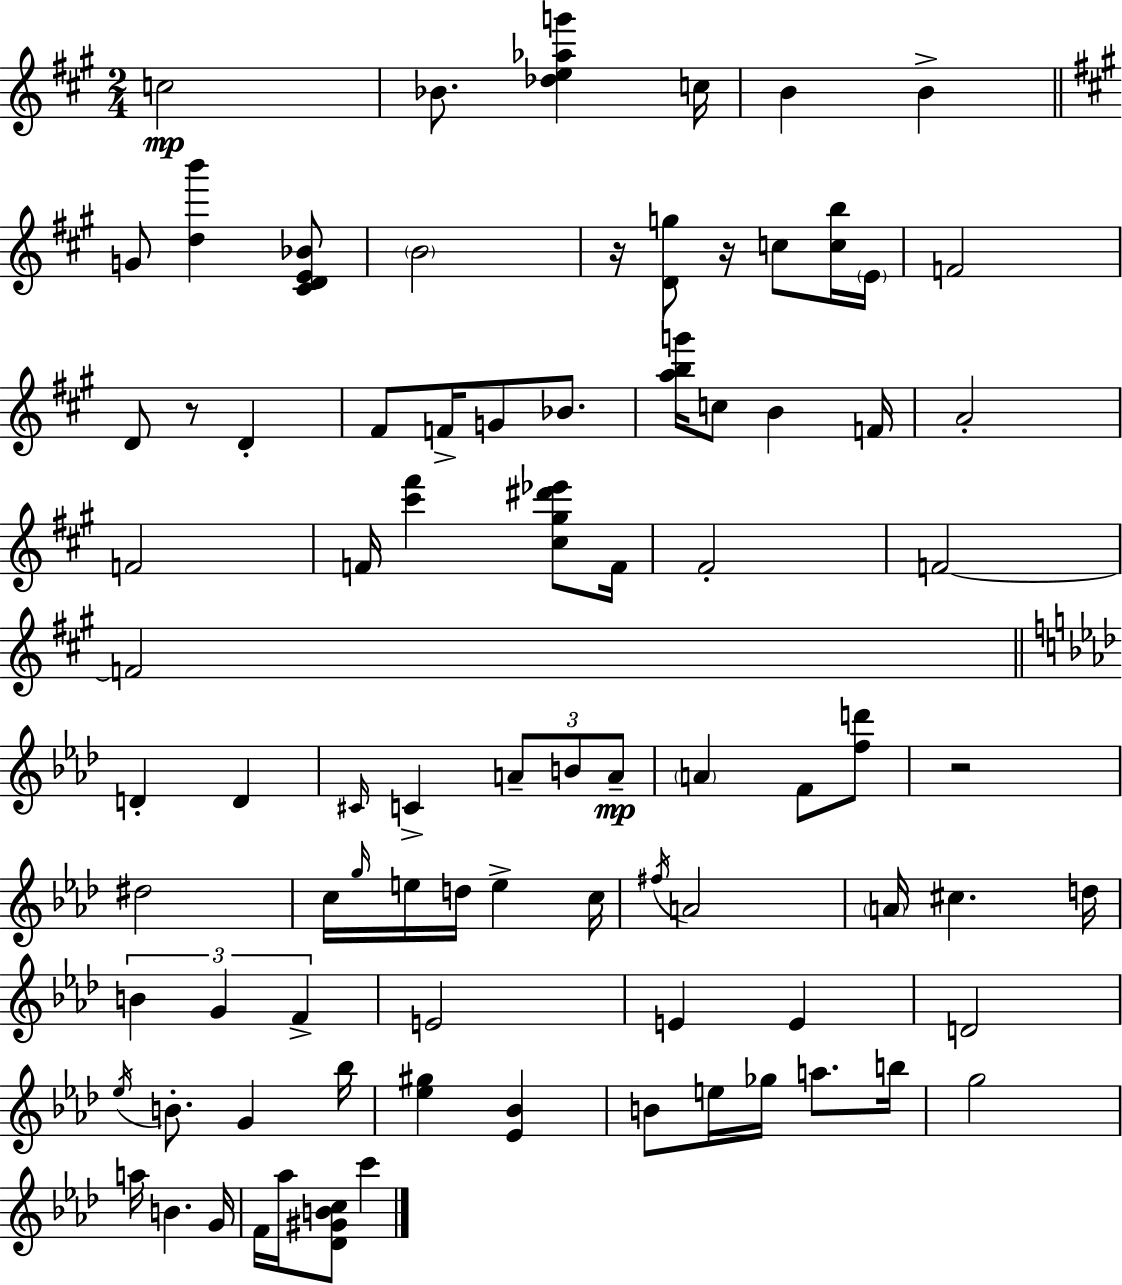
{
  \clef treble
  \numericTimeSignature
  \time 2/4
  \key a \major
  c''2\mp | bes'8. <des'' e'' aes'' g'''>4 c''16 | b'4 b'4-> | \bar "||" \break \key a \major g'8 <d'' b'''>4 <cis' d' e' bes'>8 | \parenthesize b'2 | r16 <d' g''>8 r16 c''8 <c'' b''>16 \parenthesize e'16 | f'2 | \break d'8 r8 d'4-. | fis'8 f'16-> g'8 bes'8. | <a'' b'' g'''>16 c''8 b'4 f'16 | a'2-. | \break f'2 | f'16 <cis''' fis'''>4 <cis'' gis'' dis''' ees'''>8 f'16 | fis'2-. | f'2~ | \break f'2 | \bar "||" \break \key f \minor d'4-. d'4 | \grace { cis'16 } c'4-> \tuplet 3/2 { a'8-- b'8 a'8--\mp } | \parenthesize a'4 f'8 <f'' d'''>8 | r2 | \break dis''2 | c''16 \grace { g''16 } e''16 d''16 e''4-> c''16 | \acciaccatura { fis''16 } a'2 | \parenthesize a'16 cis''4. d''16 | \break \tuplet 3/2 { b'4 g'4 f'4-> } | e'2 | e'4 e'4 | d'2 | \break \acciaccatura { ees''16 } b'8.-. g'4 bes''16 | <ees'' gis''>4 <ees' bes'>4 | b'8 e''16 ges''16 a''8. b''16 | g''2 | \break a''16 b'4. g'16 | f'16 aes''16 <des' gis' b' c''>8 c'''4 | \bar "|."
}